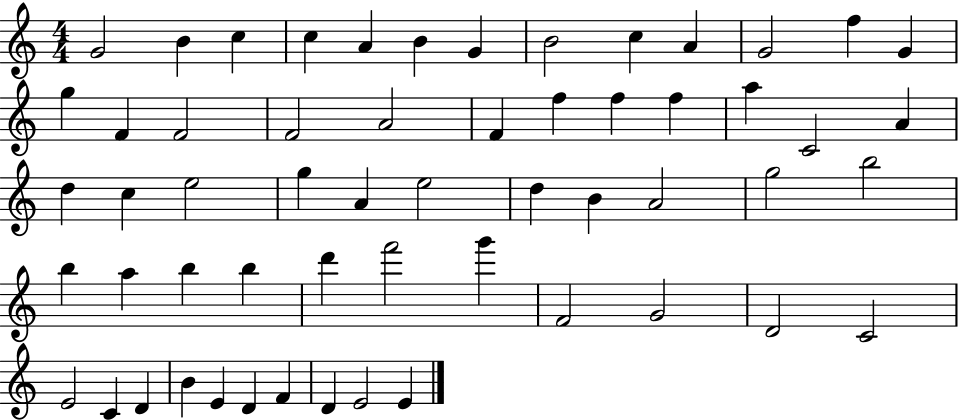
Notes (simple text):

G4/h B4/q C5/q C5/q A4/q B4/q G4/q B4/h C5/q A4/q G4/h F5/q G4/q G5/q F4/q F4/h F4/h A4/h F4/q F5/q F5/q F5/q A5/q C4/h A4/q D5/q C5/q E5/h G5/q A4/q E5/h D5/q B4/q A4/h G5/h B5/h B5/q A5/q B5/q B5/q D6/q F6/h G6/q F4/h G4/h D4/h C4/h E4/h C4/q D4/q B4/q E4/q D4/q F4/q D4/q E4/h E4/q